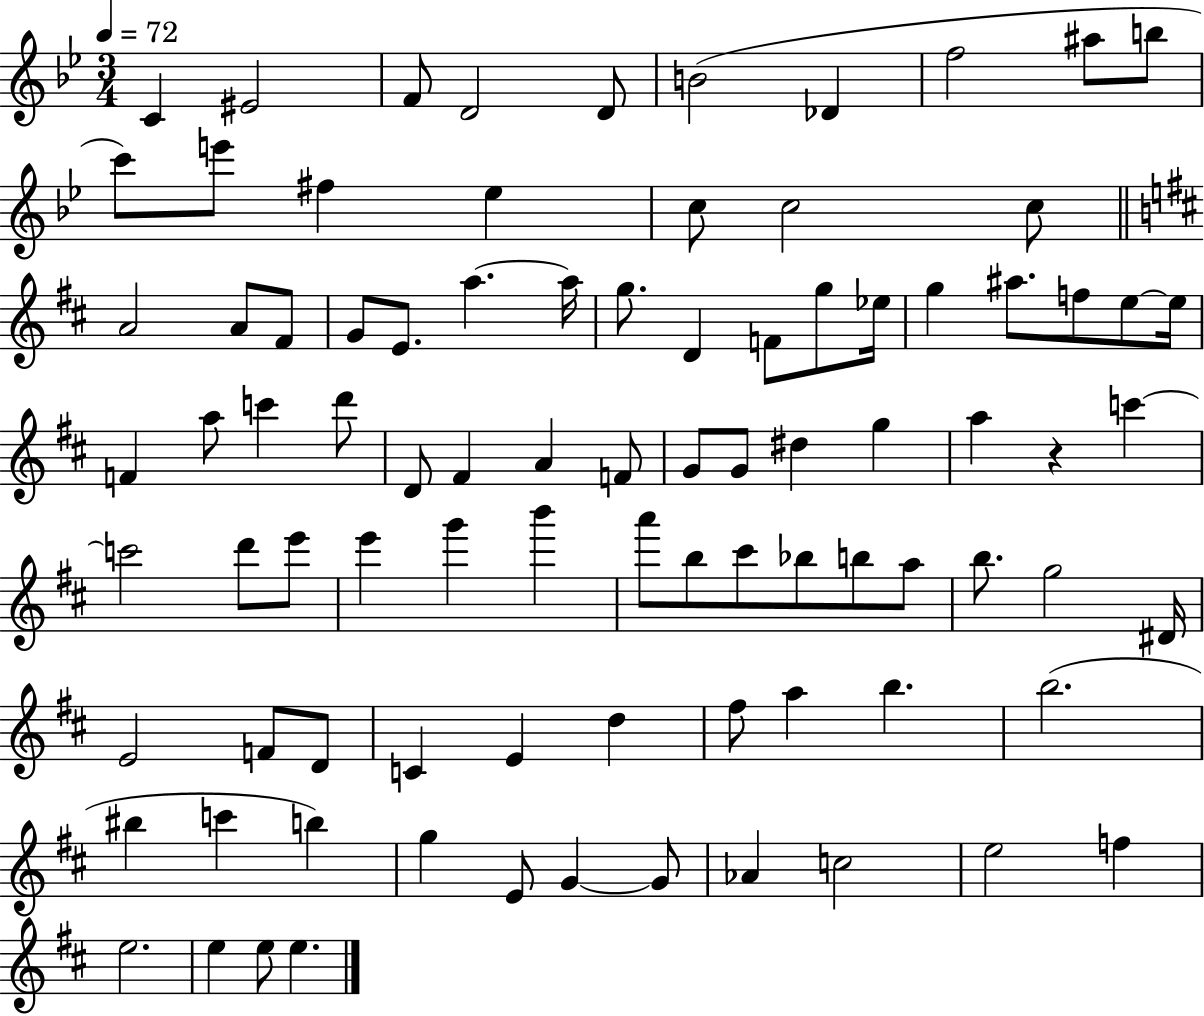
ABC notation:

X:1
T:
M:3/4
L:1/8
Q:1/4=72
K:Bb
C2 ^E4 | F D4 D | (=B4 _D2 | f4 ^a =b |
c') =e' ^f2 _e2 | c c4 c ||
K:Bm
A4 A F | G E3/2 a3- a/2 | g3/2 D2 =F g _e/2 | g2 ^a3/2 =f e- e/2 |
=F2 a =c'2 d' | D F2 A2 =F | G G ^d2 g2 | a2 z2 =c'2- |
=c'4 d' e' | e'2 g'2 b'2 | a' b c' _b =b a | b3/2 g4 ^D/2 |
E4 =F D | =C2 E2 d2 | f a2 b3 | (b6 |
^b2 =c'2 =b2) | g2 E G2- G | _A2 =c4 | e4 =f2 |
e6 | e2 e e3 |]